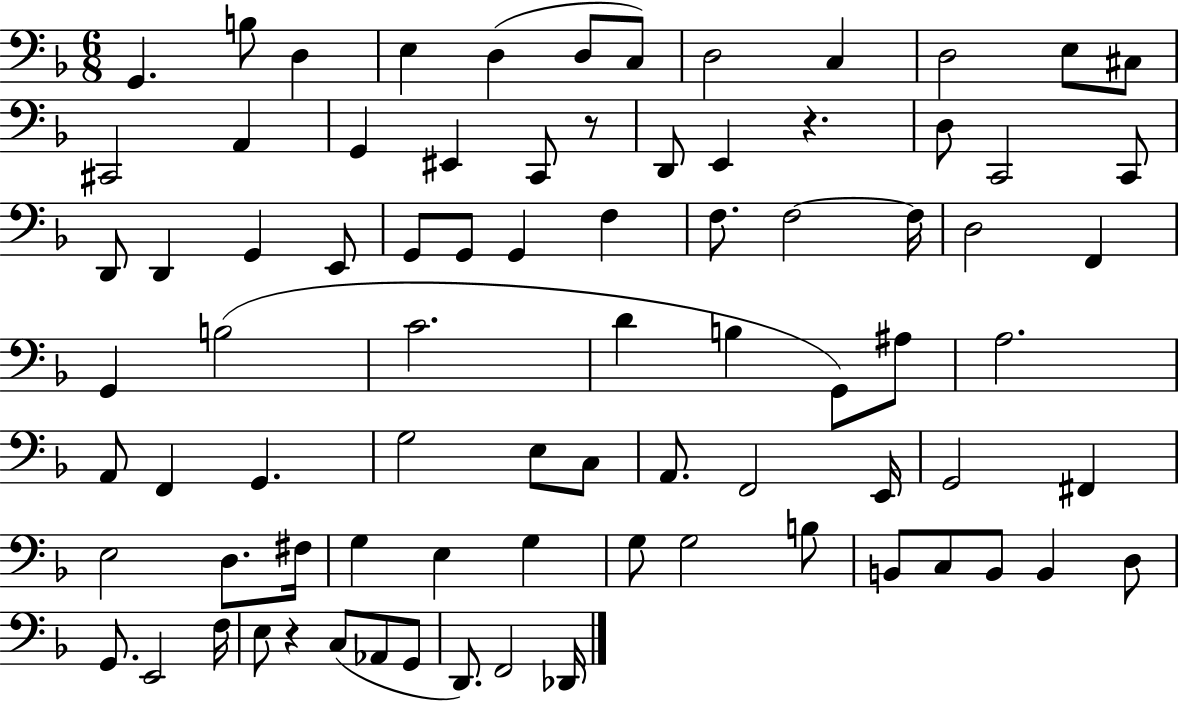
{
  \clef bass
  \numericTimeSignature
  \time 6/8
  \key f \major
  g,4. b8 d4 | e4 d4( d8 c8) | d2 c4 | d2 e8 cis8 | \break cis,2 a,4 | g,4 eis,4 c,8 r8 | d,8 e,4 r4. | d8 c,2 c,8 | \break d,8 d,4 g,4 e,8 | g,8 g,8 g,4 f4 | f8. f2~ f16 | d2 f,4 | \break g,4 b2( | c'2. | d'4 b4 g,8) ais8 | a2. | \break a,8 f,4 g,4. | g2 e8 c8 | a,8. f,2 e,16 | g,2 fis,4 | \break e2 d8. fis16 | g4 e4 g4 | g8 g2 b8 | b,8 c8 b,8 b,4 d8 | \break g,8. e,2 f16 | e8 r4 c8( aes,8 g,8 | d,8.) f,2 des,16 | \bar "|."
}